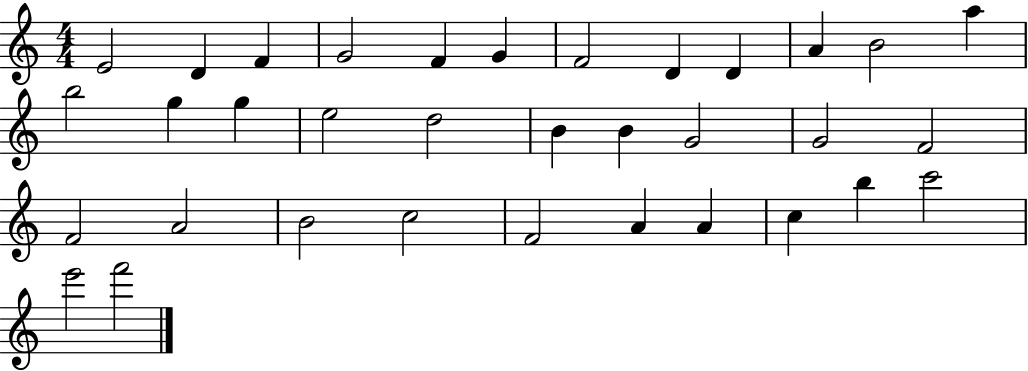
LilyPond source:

{
  \clef treble
  \numericTimeSignature
  \time 4/4
  \key c \major
  e'2 d'4 f'4 | g'2 f'4 g'4 | f'2 d'4 d'4 | a'4 b'2 a''4 | \break b''2 g''4 g''4 | e''2 d''2 | b'4 b'4 g'2 | g'2 f'2 | \break f'2 a'2 | b'2 c''2 | f'2 a'4 a'4 | c''4 b''4 c'''2 | \break e'''2 f'''2 | \bar "|."
}